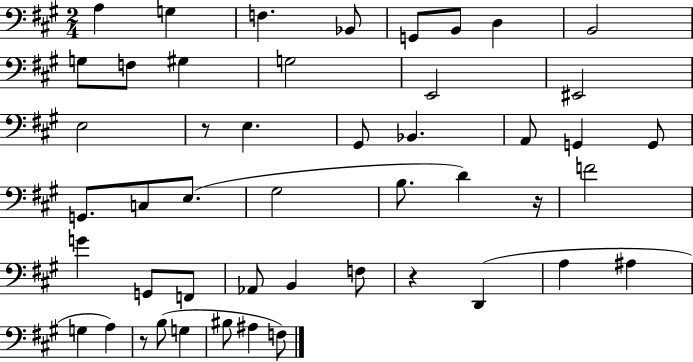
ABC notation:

X:1
T:
M:2/4
L:1/8
K:A clef=bass
A,2 =G,2 | =F,3 _B,, | =G,, B,, D,2 | B,,4 |
=G, =F, ^G,2 | =G,4 | E,,4 | ^E,,4 |
E,4 | z E,3 | G,, _B,,3 | A,, =G,,2 =G,, |
=G,,3/2 =C, (E,3/2 | G,4 | B,3/2 D2) z/2 | =F4 |
=G2 =G,, =F,, | _A,, B,,2 =F, | z2 (D,,2 | A,2 ^A,2 |
=G,2 A,2) | z (B, =G,2 | ^B, ^A,2 =F,) |]